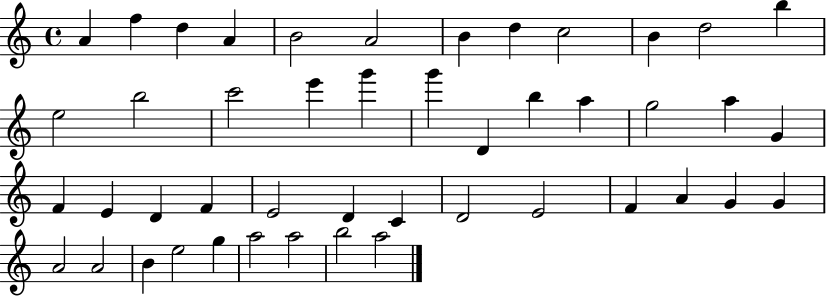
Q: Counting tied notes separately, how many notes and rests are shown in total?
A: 46